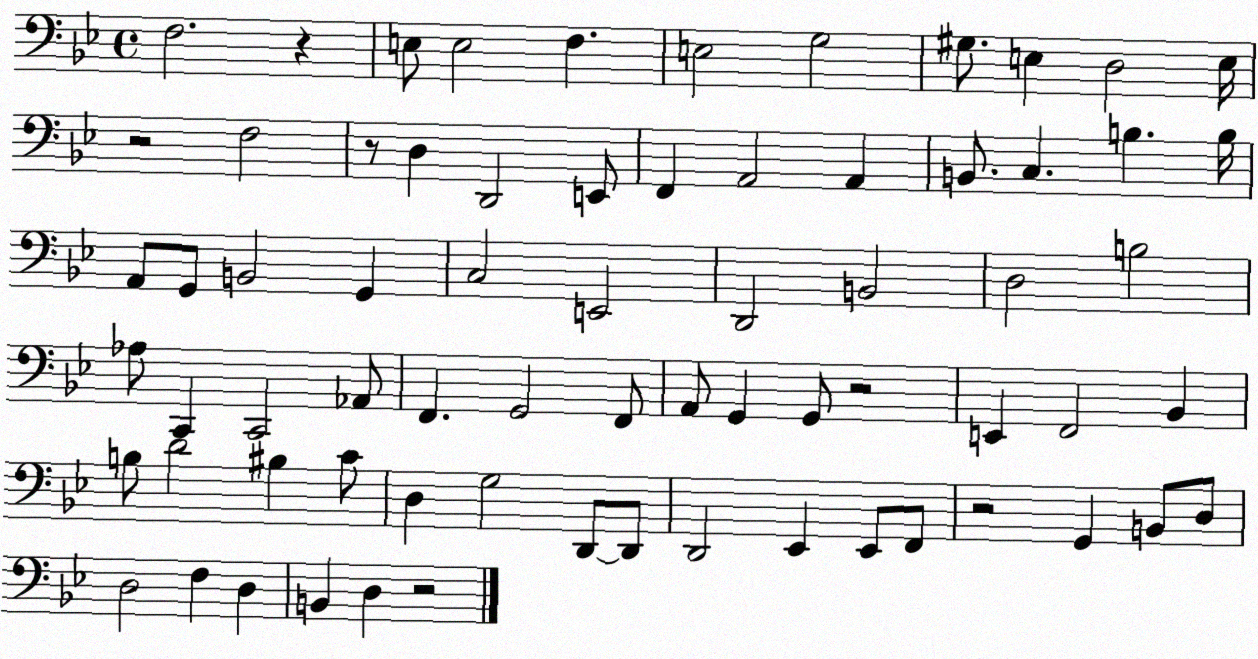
X:1
T:
M:C
L:1/8
K:Bb clef=bass
F,6 z2 | =E, =E,4 F,3 | =E,4 G,4 | ^G,3/2 =E,2 D,4 =E,/2 |
z4 F,4 | z D,2 D,,4 =E,, | F,,2 A,,4 A,,2 | =B,,3/2 C,3 =B,3 =B,/2 |
A,, G,, =B,,4 G,,2 | C,4 =E,,4 | D,,4 =B,,4 | D,4 =B,4 |
_A, C,,2 C,,4 _A,, | F,,3 G,,4 F,, | A,, G,,2 G,, z4 | =E,,2 F,,4 B,,2 |
=B, D4 ^B,2 C | D,2 G,4 D,,- D,, | D,,4 E,,2 E,, F,, | z4 G,,2 =B,, D, |
D,4 F,2 D,2 | =B,,2 D,2 z4 |]